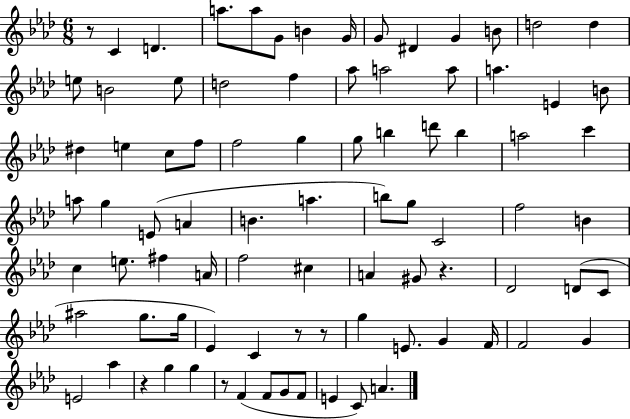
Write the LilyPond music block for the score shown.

{
  \clef treble
  \numericTimeSignature
  \time 6/8
  \key aes \major
  r8 c'4 d'4. | a''8. a''8 g'8 b'4 g'16 | g'8 dis'4 g'4 b'8 | d''2 d''4 | \break e''8 b'2 e''8 | d''2 f''4 | aes''8 a''2 a''8 | a''4. e'4 b'8 | \break dis''4 e''4 c''8 f''8 | f''2 g''4 | g''8 b''4 d'''8 b''4 | a''2 c'''4 | \break a''8 g''4 e'8( a'4 | b'4. a''4. | b''8) g''8 c'2 | f''2 b'4 | \break c''4 e''8. fis''4 a'16 | f''2 cis''4 | a'4 gis'8 r4. | des'2 d'8( c'8 | \break ais''2 g''8. g''16 | ees'4) c'4 r8 r8 | g''4 e'8. g'4 f'16 | f'2 g'4 | \break e'2 aes''4 | r4 g''4 g''4 | r8 f'4( f'8 g'8 f'8 | e'4 c'8) a'4. | \break \bar "|."
}